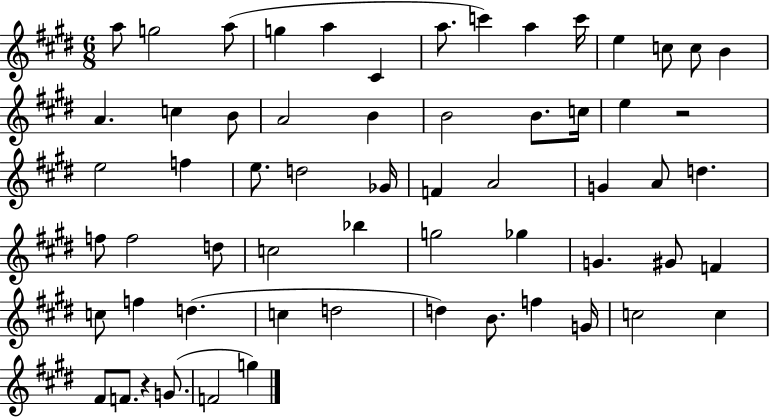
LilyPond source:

{
  \clef treble
  \numericTimeSignature
  \time 6/8
  \key e \major
  a''8 g''2 a''8( | g''4 a''4 cis'4 | a''8. c'''4) a''4 c'''16 | e''4 c''8 c''8 b'4 | \break a'4. c''4 b'8 | a'2 b'4 | b'2 b'8. c''16 | e''4 r2 | \break e''2 f''4 | e''8. d''2 ges'16 | f'4 a'2 | g'4 a'8 d''4. | \break f''8 f''2 d''8 | c''2 bes''4 | g''2 ges''4 | g'4. gis'8 f'4 | \break c''8 f''4 d''4.( | c''4 d''2 | d''4) b'8. f''4 g'16 | c''2 c''4 | \break fis'8 f'8. r4 g'8.( | f'2 g''4) | \bar "|."
}